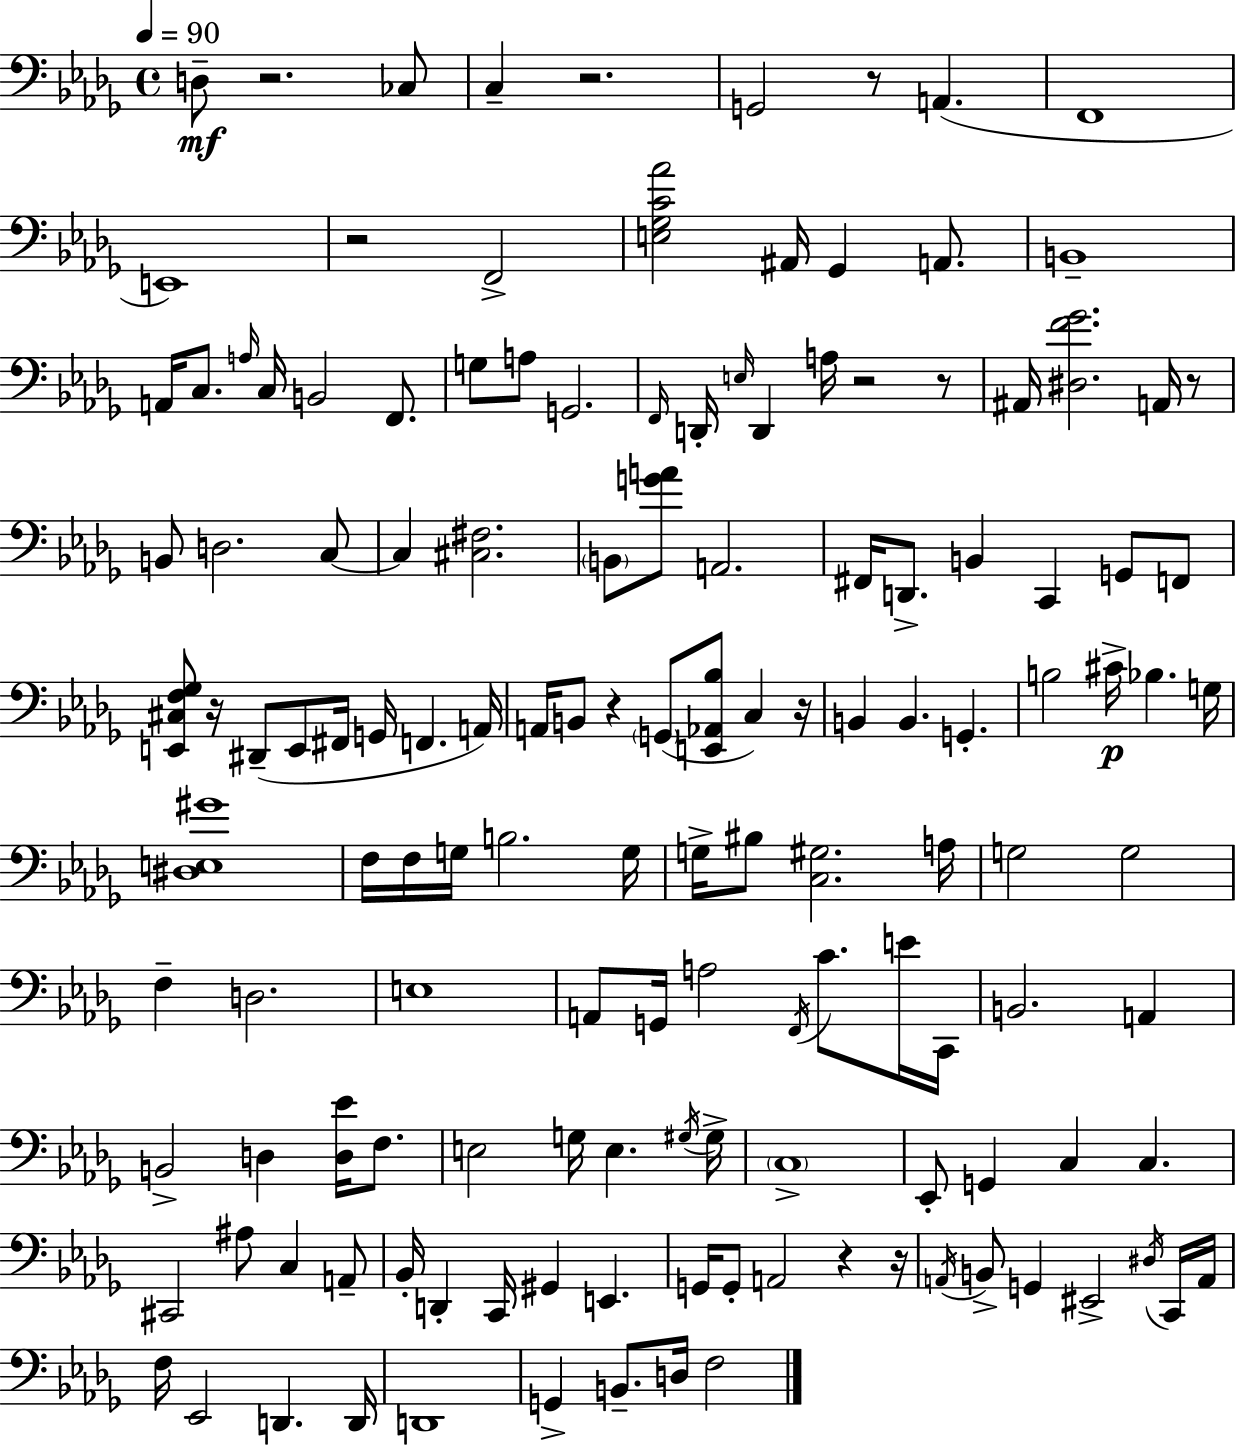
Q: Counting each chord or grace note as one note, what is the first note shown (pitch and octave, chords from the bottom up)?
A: D3